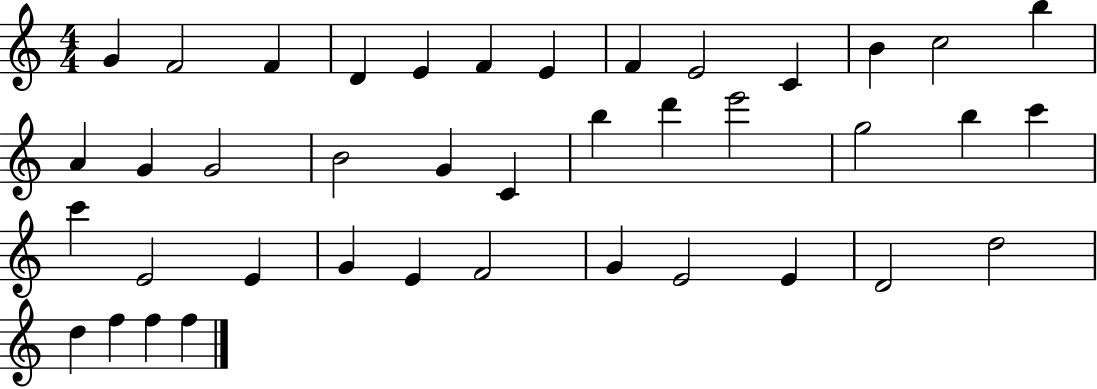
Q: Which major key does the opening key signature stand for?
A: C major